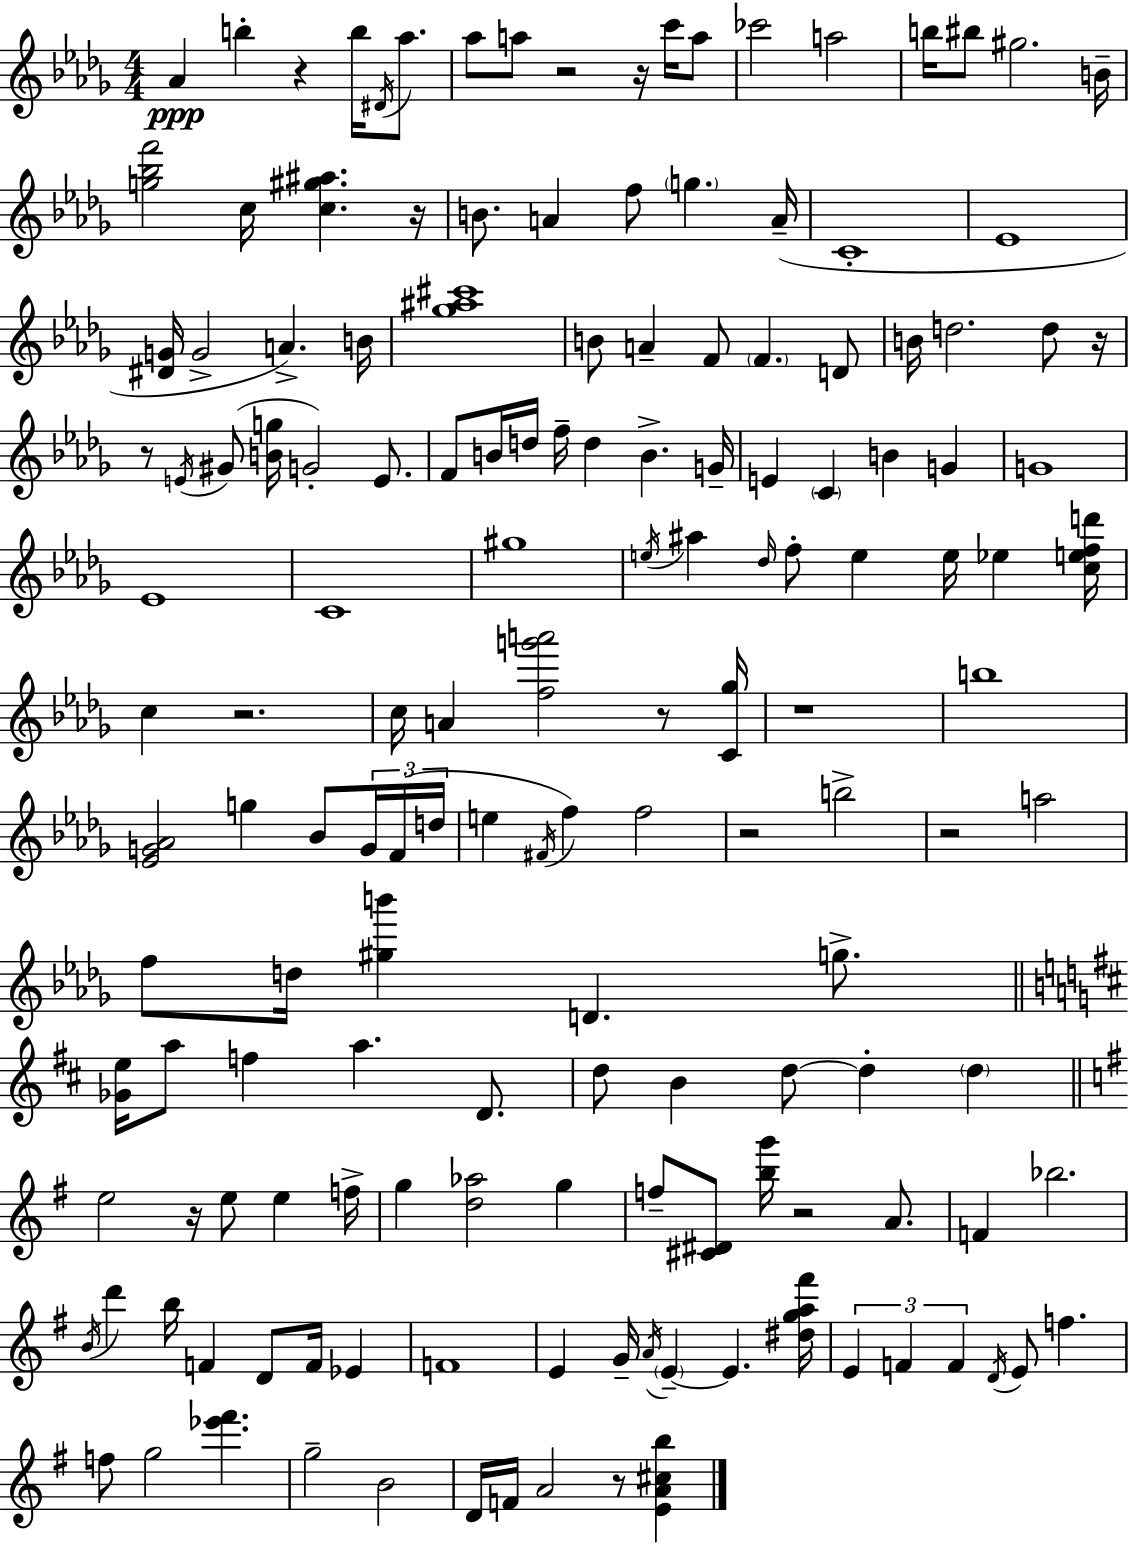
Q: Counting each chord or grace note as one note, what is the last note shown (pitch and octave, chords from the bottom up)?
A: [E4,A4,C#5,B5]